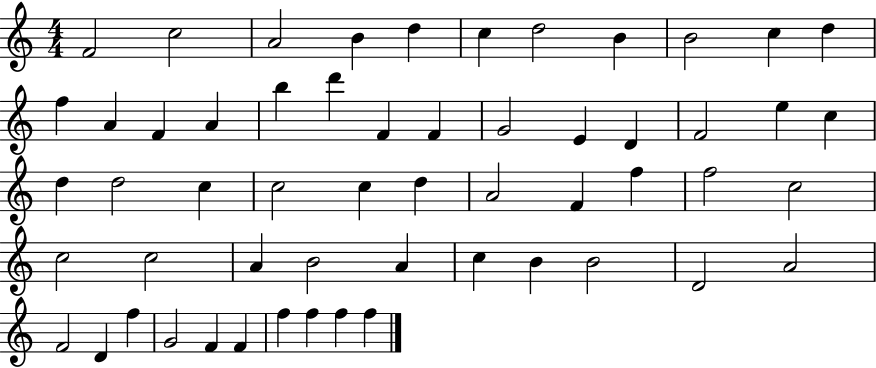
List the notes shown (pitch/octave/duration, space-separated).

F4/h C5/h A4/h B4/q D5/q C5/q D5/h B4/q B4/h C5/q D5/q F5/q A4/q F4/q A4/q B5/q D6/q F4/q F4/q G4/h E4/q D4/q F4/h E5/q C5/q D5/q D5/h C5/q C5/h C5/q D5/q A4/h F4/q F5/q F5/h C5/h C5/h C5/h A4/q B4/h A4/q C5/q B4/q B4/h D4/h A4/h F4/h D4/q F5/q G4/h F4/q F4/q F5/q F5/q F5/q F5/q